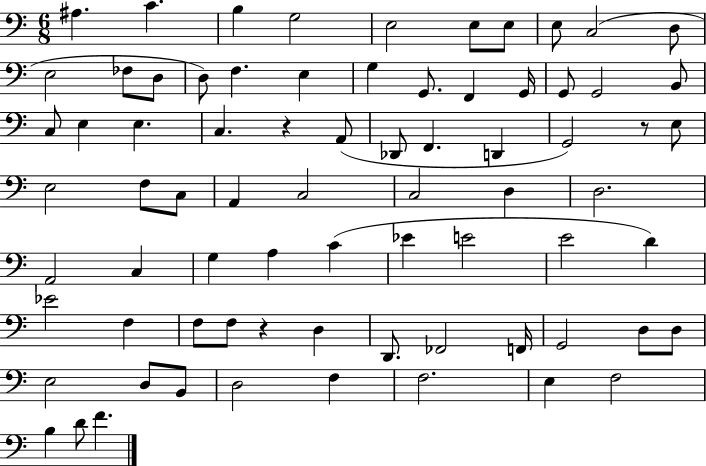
{
  \clef bass
  \numericTimeSignature
  \time 6/8
  \key c \major
  ais4. c'4. | b4 g2 | e2 e8 e8 | e8 c2( d8 | \break e2 fes8 d8 | d8) f4. e4 | g4 g,8. f,4 g,16 | g,8 g,2 b,8 | \break c8 e4 e4. | c4. r4 a,8( | des,8 f,4. d,4 | g,2) r8 e8 | \break e2 f8 c8 | a,4 c2 | c2 d4 | d2. | \break a,2 c4 | g4 a4 c'4( | ees'4 e'2 | e'2 d'4) | \break ees'2 f4 | f8 f8 r4 d4 | d,8. fes,2 f,16 | g,2 d8 d8 | \break e2 d8 b,8 | d2 f4 | f2. | e4 f2 | \break b4 d'8 f'4. | \bar "|."
}